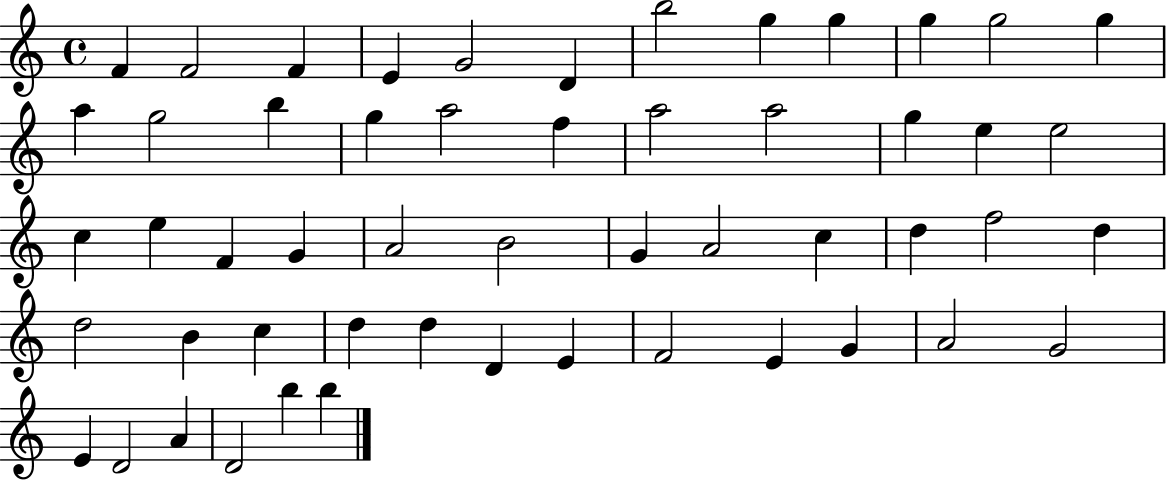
{
  \clef treble
  \time 4/4
  \defaultTimeSignature
  \key c \major
  f'4 f'2 f'4 | e'4 g'2 d'4 | b''2 g''4 g''4 | g''4 g''2 g''4 | \break a''4 g''2 b''4 | g''4 a''2 f''4 | a''2 a''2 | g''4 e''4 e''2 | \break c''4 e''4 f'4 g'4 | a'2 b'2 | g'4 a'2 c''4 | d''4 f''2 d''4 | \break d''2 b'4 c''4 | d''4 d''4 d'4 e'4 | f'2 e'4 g'4 | a'2 g'2 | \break e'4 d'2 a'4 | d'2 b''4 b''4 | \bar "|."
}